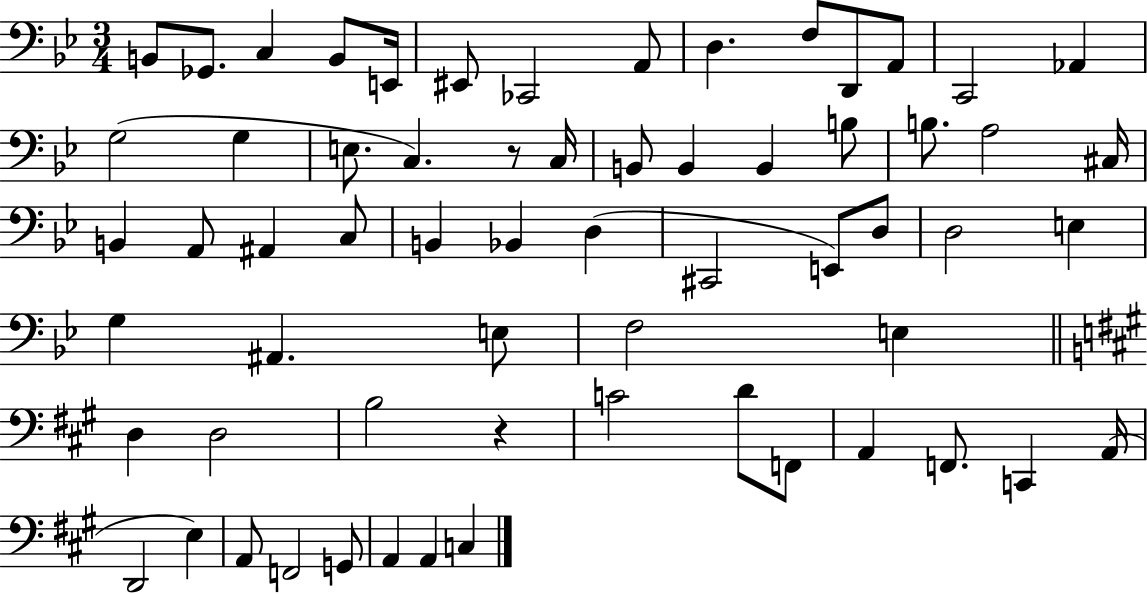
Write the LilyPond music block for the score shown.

{
  \clef bass
  \numericTimeSignature
  \time 3/4
  \key bes \major
  b,8 ges,8. c4 b,8 e,16 | eis,8 ces,2 a,8 | d4. f8 d,8 a,8 | c,2 aes,4 | \break g2( g4 | e8. c4.) r8 c16 | b,8 b,4 b,4 b8 | b8. a2 cis16 | \break b,4 a,8 ais,4 c8 | b,4 bes,4 d4( | cis,2 e,8) d8 | d2 e4 | \break g4 ais,4. e8 | f2 e4 | \bar "||" \break \key a \major d4 d2 | b2 r4 | c'2 d'8 f,8 | a,4 f,8. c,4 a,16( | \break d,2 e4) | a,8 f,2 g,8 | a,4 a,4 c4 | \bar "|."
}